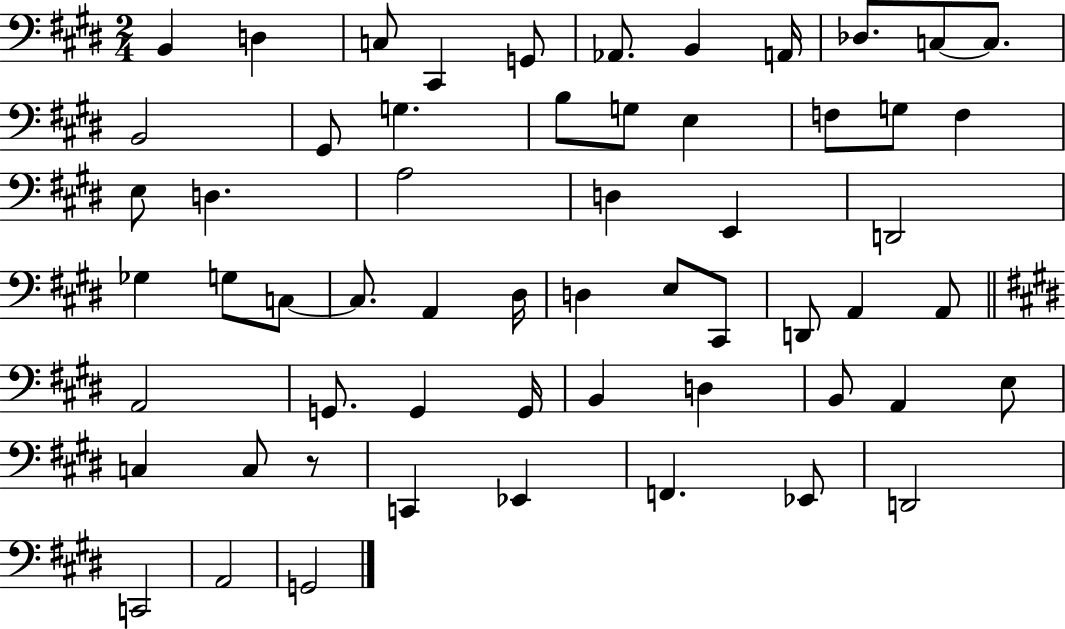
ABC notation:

X:1
T:
M:2/4
L:1/8
K:E clef=bass
B,,2 =D,2 | =C, ^C,,2 =G,, | _A,,3/2 B,,2 =A,,/2 | _D,3/2 =C,- =C,3/2 |
B,,4 | G,, =G,3 | B, =G, E,2 | =F, =G, =F,2 |
E, =D,3 | A,4 | =D,2 E,,2 | =D,,4 |
_G,2 =G, =C,- | =C,3/2 A,,2 D,/2 | =D,2 E, C,, | =D,, A,,2 A,, ||
K:E clef=bass
A,,4 | =G,,3/2 =G,,2 =G,,/2 | B,,2 =D,2 | B,, A,,2 E, |
=C,2 =C, z | =C,,2 _E,,2 | =F,,3 _E,, | =D,,4 |
=C,,4 | A,,4 | =G,,4 |]